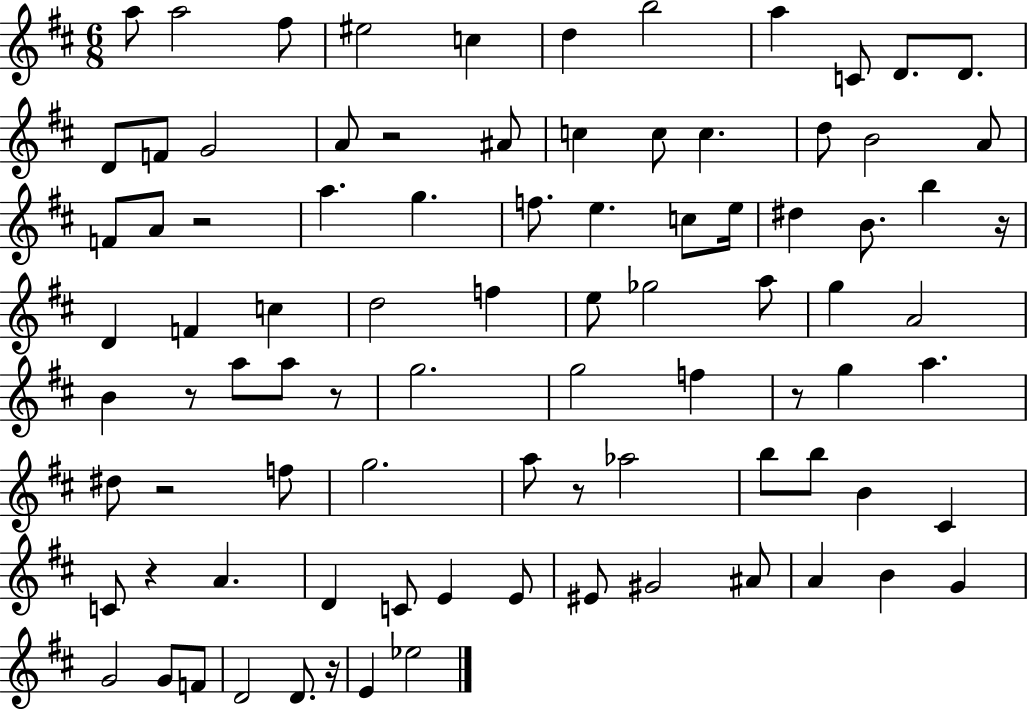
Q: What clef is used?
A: treble